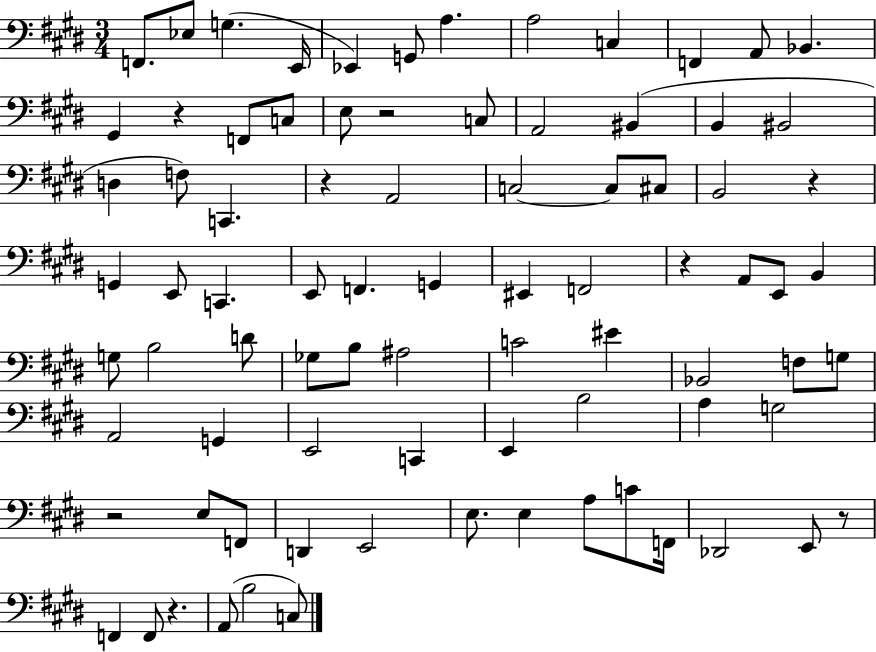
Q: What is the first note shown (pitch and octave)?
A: F2